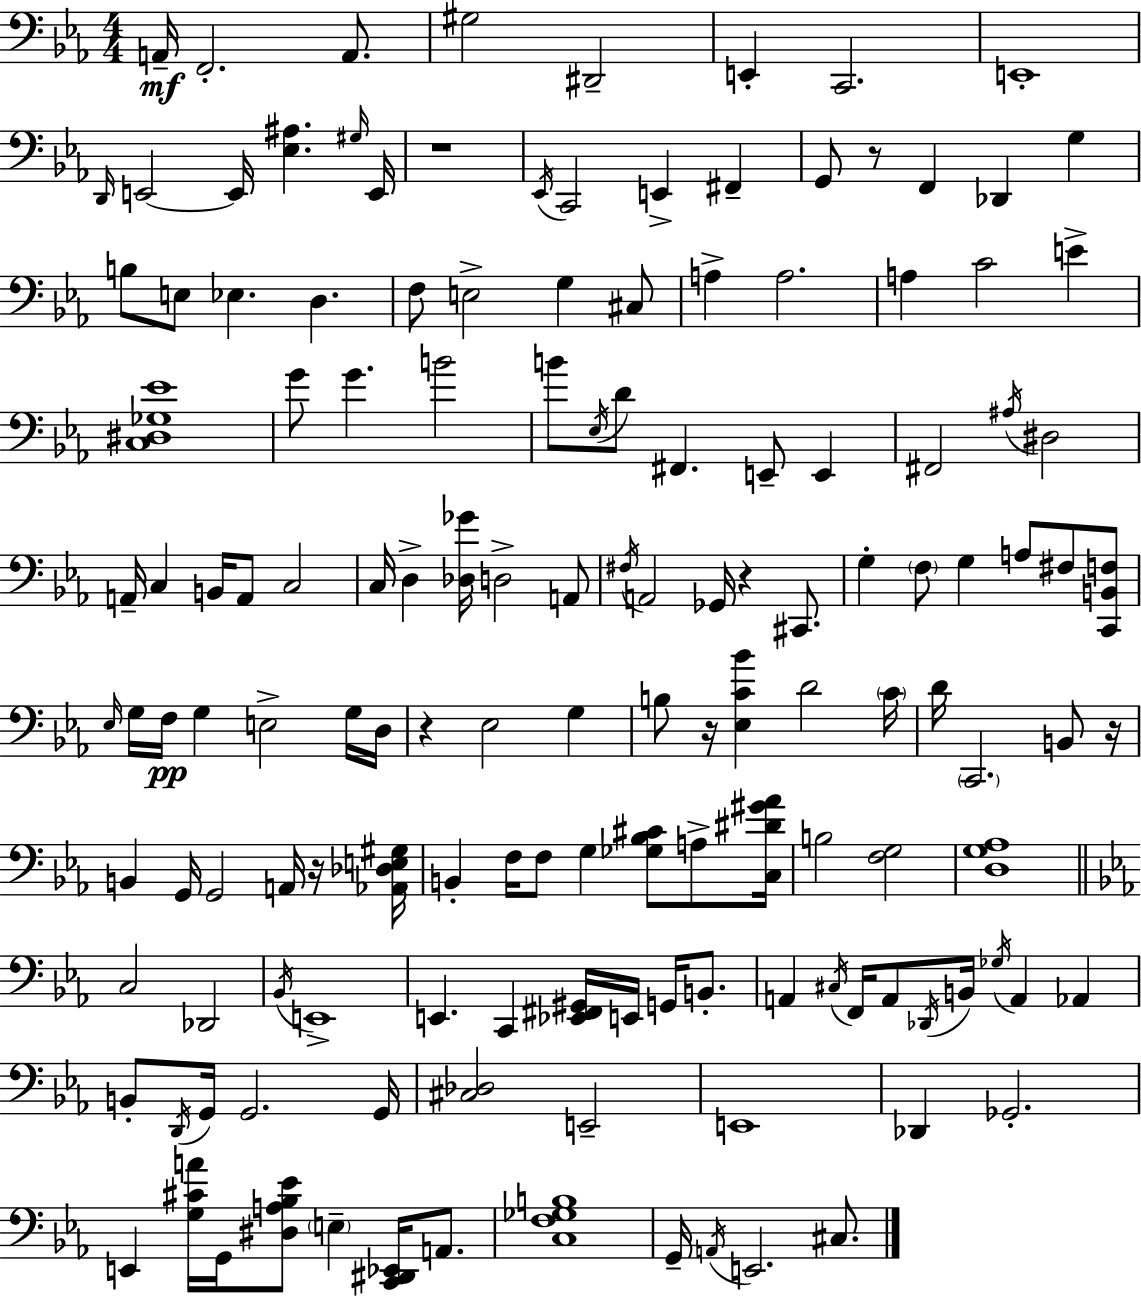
A2/s F2/h. A2/e. G#3/h D#2/h E2/q C2/h. E2/w {D2/s} E2/h E2/s [Eb3,A#3]/q. {G#3/s} E2/s R/w {Eb2/s} C2/h E2/q F#2/q G2/e R/e F2/q Db2/q G3/q B3/e E3/e Eb3/q. D3/q. F3/e E3/h G3/q C#3/e A3/q A3/h. A3/q C4/h E4/q [C3,D#3,Gb3,Eb4]/w G4/e G4/q. B4/h B4/e {Eb3/s} D4/e F#2/q. E2/e E2/q F#2/h {A#3/s} D#3/h A2/s C3/q B2/s A2/e C3/h C3/s D3/q [Db3,Gb4]/s D3/h A2/e {F#3/s} A2/h Gb2/s R/q C#2/e. G3/q F3/e G3/q A3/e F#3/e [C2,B2,F3]/e {Eb3/s} G3/s F3/s G3/q E3/h G3/s D3/s R/q Eb3/h G3/q B3/e R/s [Eb3,C4,Bb4]/q D4/h C4/s D4/s C2/h. B2/e R/s B2/q G2/s G2/h A2/s R/s [Ab2,Db3,E3,G#3]/s B2/q F3/s F3/e G3/q [Gb3,Bb3,C#4]/e A3/e [C3,D#4,G#4,Ab4]/s B3/h [F3,G3]/h [D3,G3,Ab3]/w C3/h Db2/h {Bb2/s} E2/w E2/q. C2/q [Eb2,F#2,G#2]/s E2/s G2/s B2/e. A2/q {C#3/s} F2/s A2/e {Db2/s} B2/s {Gb3/s} A2/q Ab2/q B2/e {D2/s} G2/s G2/h. G2/s [C#3,Db3]/h E2/h E2/w Db2/q Gb2/h. E2/q [G3,C#4,A4]/s G2/s [D#3,A3,Bb3,Eb4]/e E3/q [C2,D#2,Eb2]/s A2/e. [C3,F3,Gb3,B3]/w G2/s {A2/s} E2/h. C#3/e.